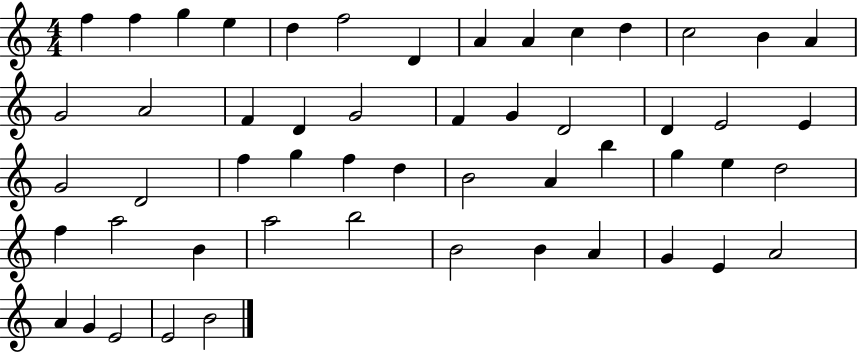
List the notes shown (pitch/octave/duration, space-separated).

F5/q F5/q G5/q E5/q D5/q F5/h D4/q A4/q A4/q C5/q D5/q C5/h B4/q A4/q G4/h A4/h F4/q D4/q G4/h F4/q G4/q D4/h D4/q E4/h E4/q G4/h D4/h F5/q G5/q F5/q D5/q B4/h A4/q B5/q G5/q E5/q D5/h F5/q A5/h B4/q A5/h B5/h B4/h B4/q A4/q G4/q E4/q A4/h A4/q G4/q E4/h E4/h B4/h